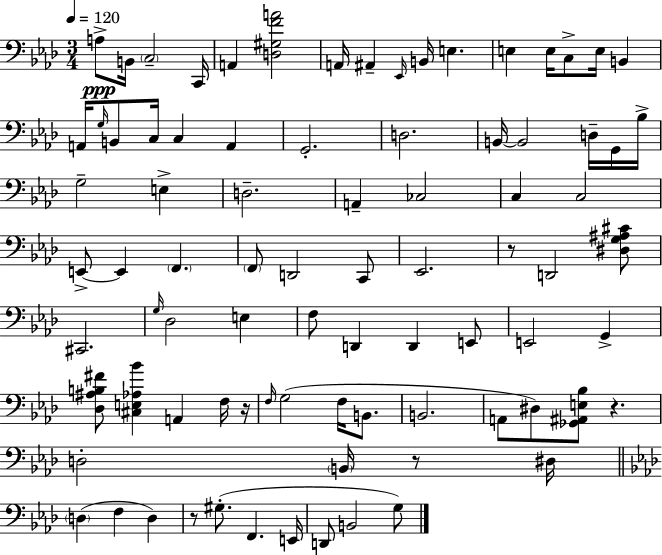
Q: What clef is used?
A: bass